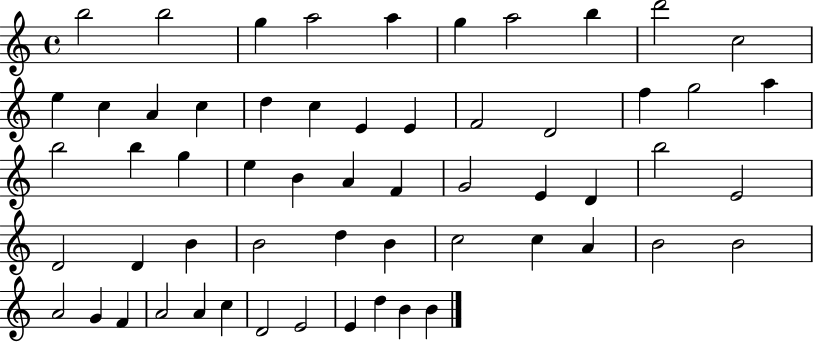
B5/h B5/h G5/q A5/h A5/q G5/q A5/h B5/q D6/h C5/h E5/q C5/q A4/q C5/q D5/q C5/q E4/q E4/q F4/h D4/h F5/q G5/h A5/q B5/h B5/q G5/q E5/q B4/q A4/q F4/q G4/h E4/q D4/q B5/h E4/h D4/h D4/q B4/q B4/h D5/q B4/q C5/h C5/q A4/q B4/h B4/h A4/h G4/q F4/q A4/h A4/q C5/q D4/h E4/h E4/q D5/q B4/q B4/q